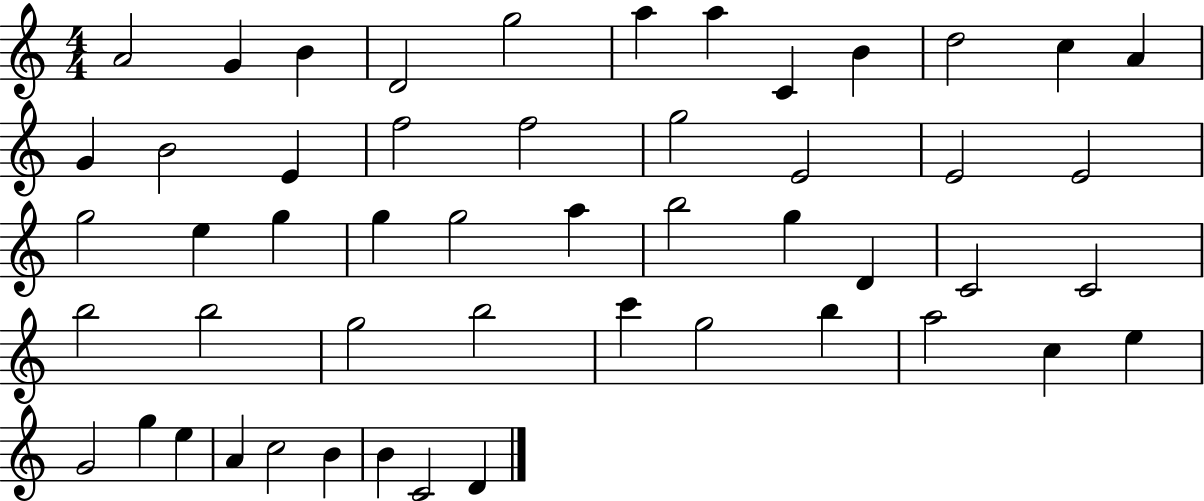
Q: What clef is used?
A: treble